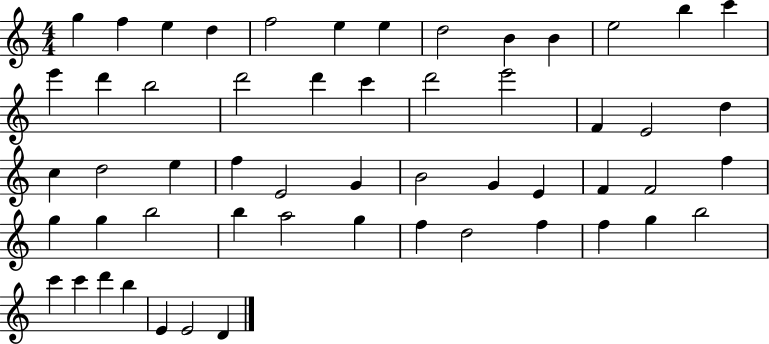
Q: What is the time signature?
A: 4/4